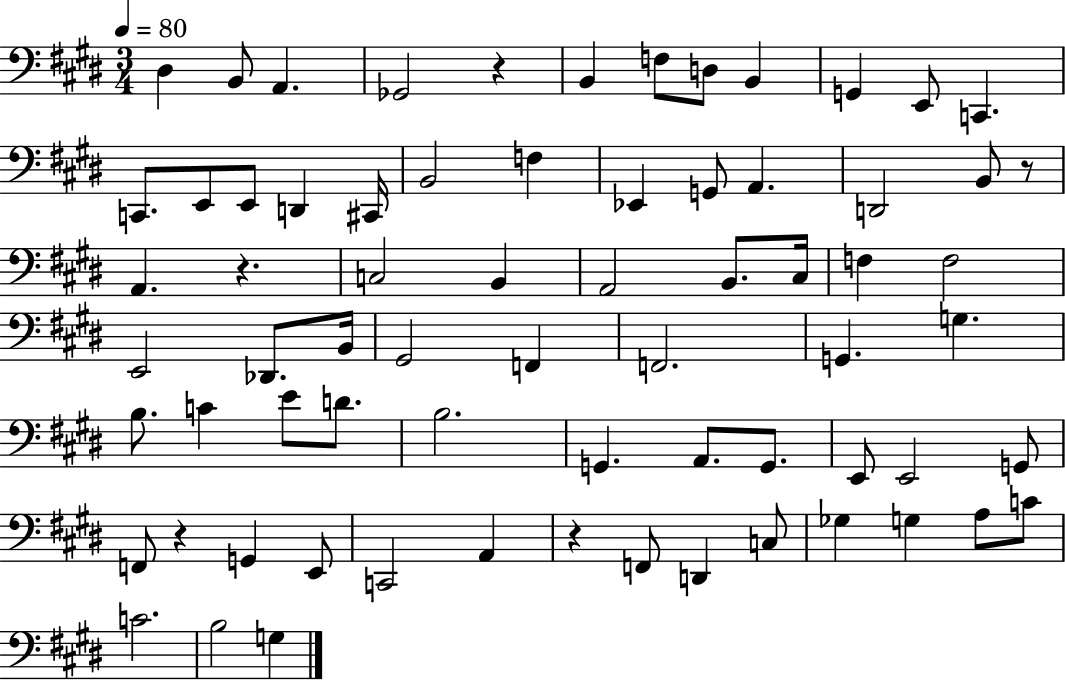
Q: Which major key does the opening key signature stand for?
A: E major